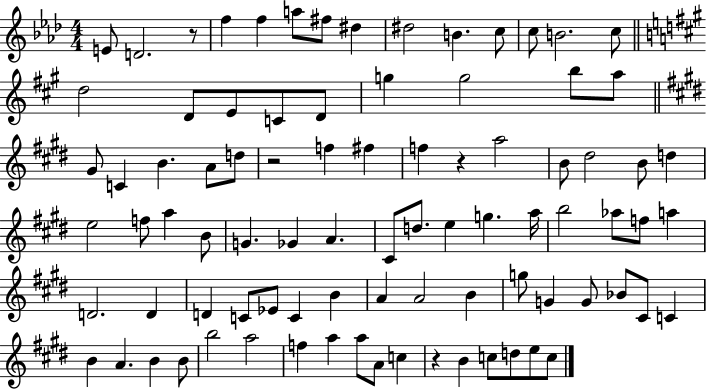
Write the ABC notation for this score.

X:1
T:
M:4/4
L:1/8
K:Ab
=E =D6 z | f2 f2 =a ^f ^d2 | ^d4 =B3 c | c =B6 c ||
K:A
d4 D E =C D | =g2 =g4 b a ||
K:E
G =C2 B3 A =d | z4 =f2 ^f2 | =f2 z2 a4 | B d4 B =d2 |
e4 =f a2 B | =G3 _G2 A3 | C =d3/2 e2 =g3 a/2 | b4 _a =f =a2 |
=D6 =D2 | =D2 =C _E =C2 B2 | A2 A4 B2 | =g =G2 =G _B C =C2 |
B2 A3 B2 B | b4 a4 | =f2 a2 a A =c2 | z2 B2 =c =d e =c |]